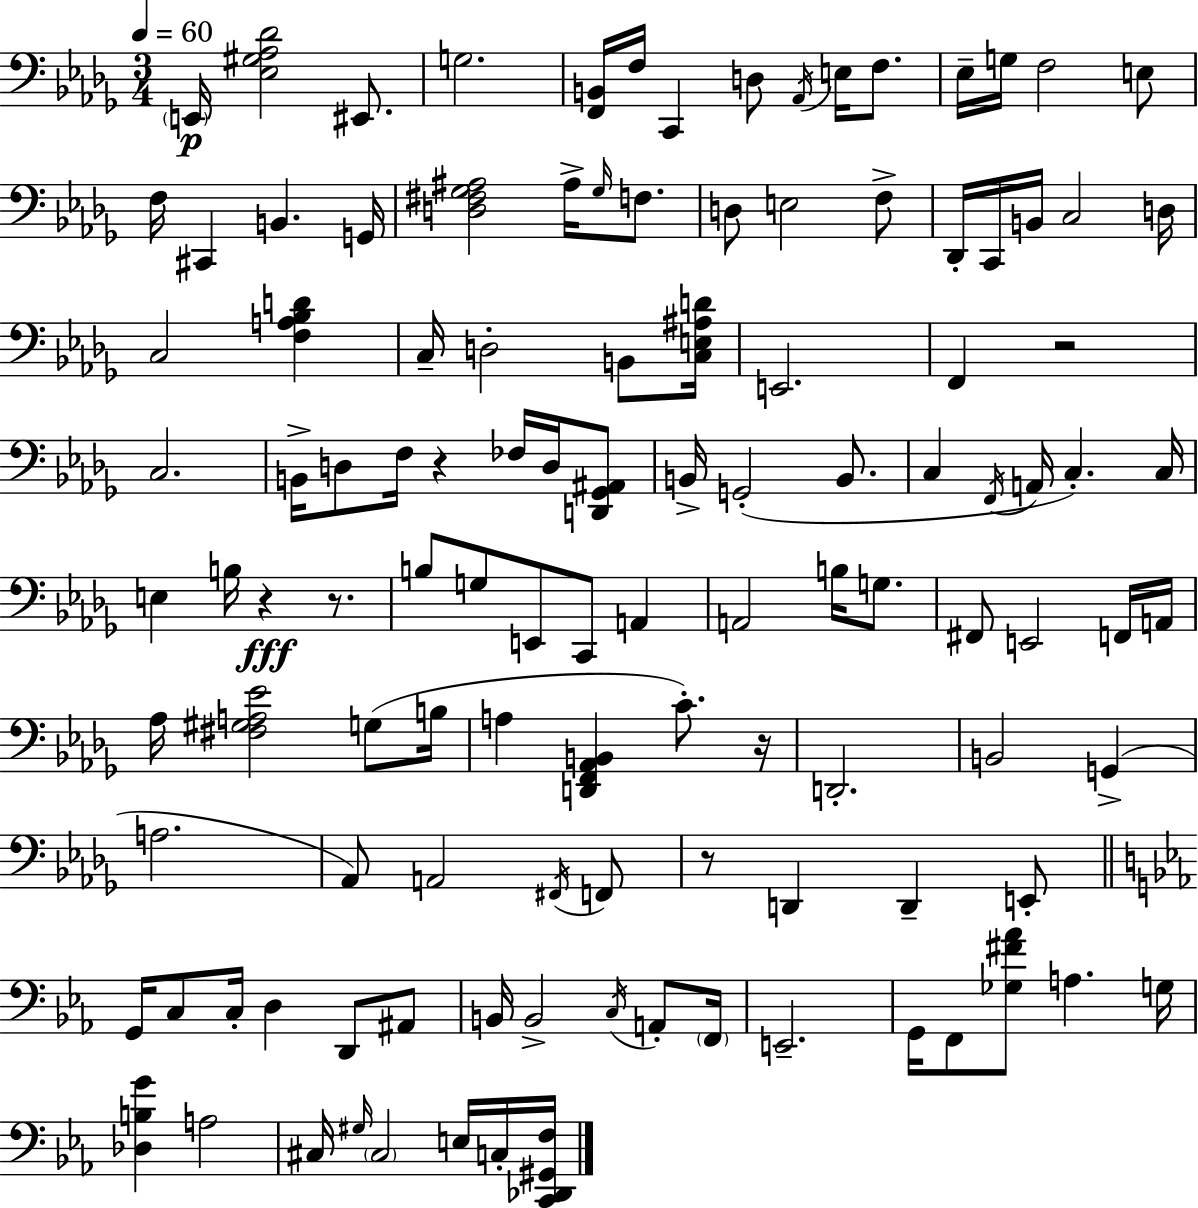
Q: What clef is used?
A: bass